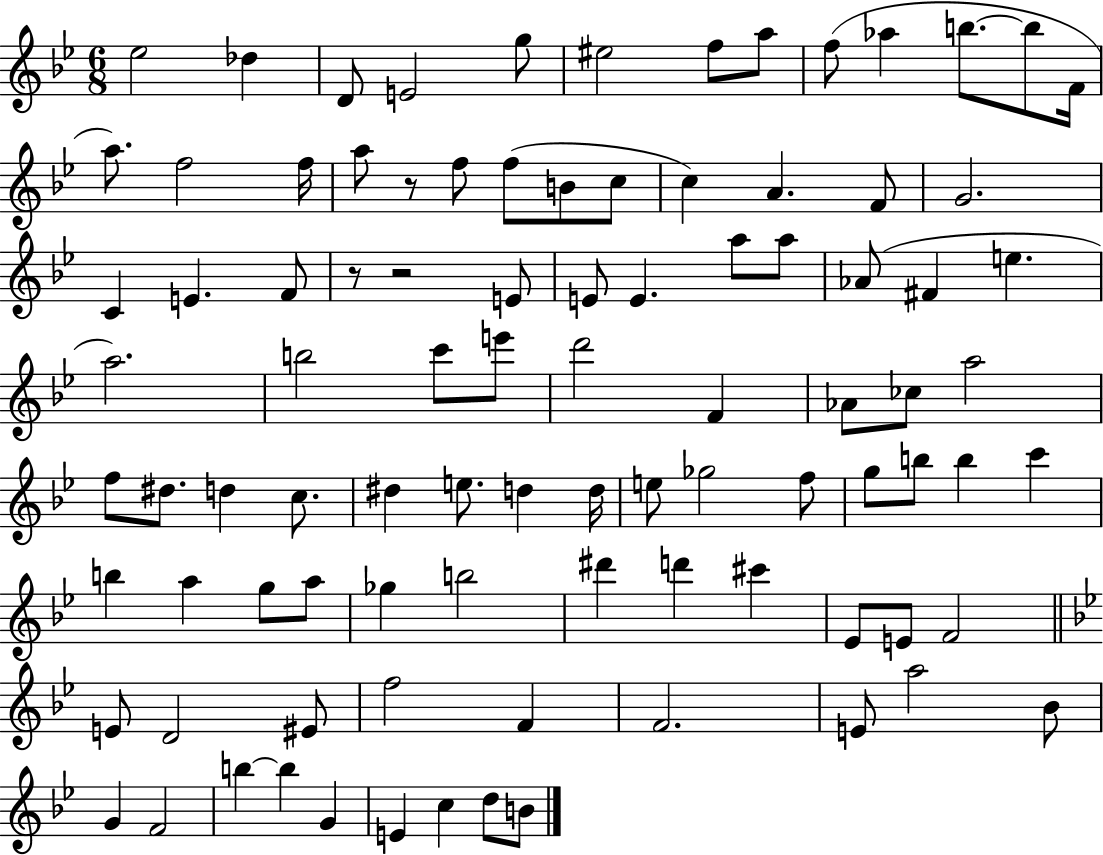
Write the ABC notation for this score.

X:1
T:
M:6/8
L:1/8
K:Bb
e4 _d2 | D =E4 g | ^e4 f a | (f _a2 =b3/2- =b F/2 |
a3/2) f4 f/2 | a z f (f =B c | c2) A3 F | G6 |
C2 =E3 F | z z4 =E | =E =E3 a a | (_A ^F2 =e3 |
a6) | =b4 c' =e' | d'4 F2 | _A _c =a4 |
f ^d3/2 =d2 c3/2 | ^d2 =e3/2 =d2 =d/2 | =e _g4 f | g =b =b2 c'2 |
=b2 a2 g a | _g2 =b4 | ^d'2 =d'2 ^c'2 | E =E F4 ||
K:Bb
=E D4 ^E | f4 F2 | F6 | =E a4 B |
G2 F4 | =b2- =b2 G2 | =E2 c2 d =B |]